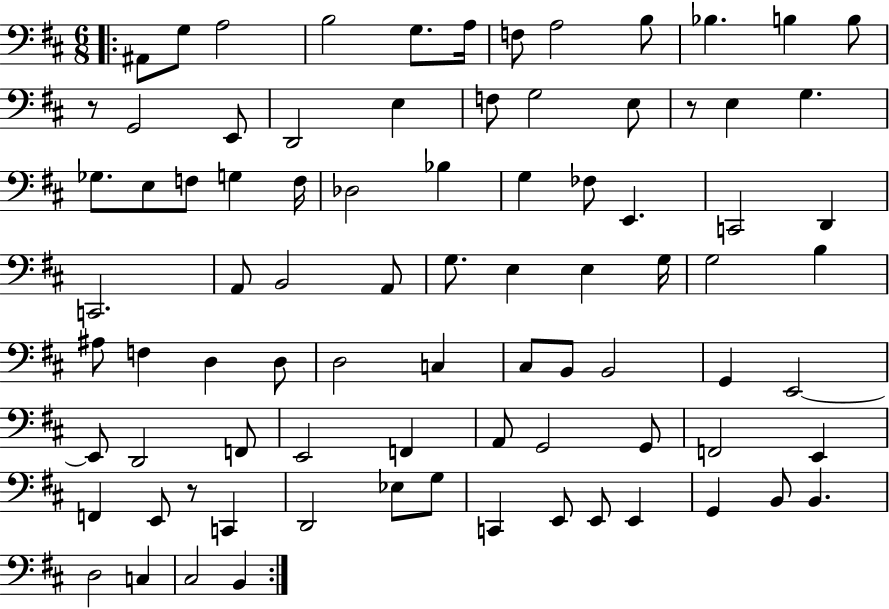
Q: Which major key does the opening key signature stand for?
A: D major